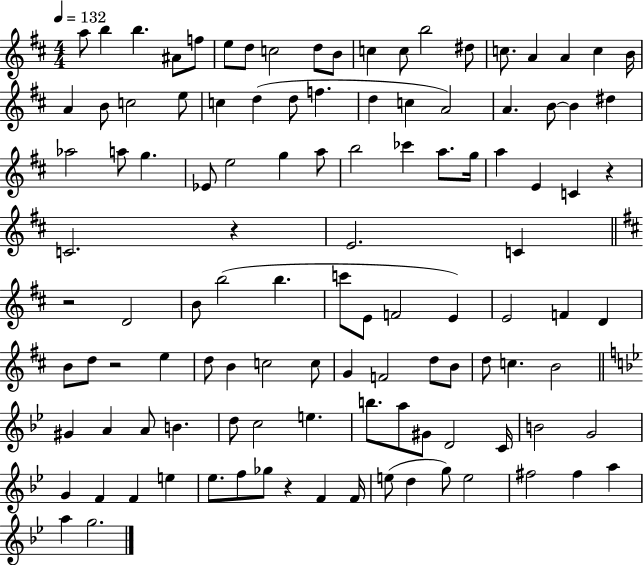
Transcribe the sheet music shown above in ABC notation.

X:1
T:
M:4/4
L:1/8
Q:1/4=132
K:D
a b2 b3 ^A =f | e d =c4 d B | =c2 =c b4 ^d | =c3/2 A2 A2 =c2 B/2 |
A2 B =c4 e | =c2 (d2 d =f3 | d2 =c2 A4) | A3 B- B2 ^d2 |
_a4 =a g3 | _E =e4 g2 a | b4 _c'2 a3/2 g/2 | a2 E2 =C2 z2 |
=C6 z2 | E6 =C2 ||
K:D
z4 D4 | B (b4 b3 | =c' E =F4 E2) | E4 =F2 D2 |
B d z4 e2 | d B2 =c4 =c | G2 =F4 d B | d =c3 B4 ||
K:Bb
^G2 A2 A =B3 | d c4 =e3 | =b3/2 a ^G D4 C/2 | =B4 G4 |
G2 F2 F2 =e2 | e3/2 f _g z2 F2 F/2 | (=e d2 g) =e4 | ^f4 ^f2 a2 |
a2 g6 |]